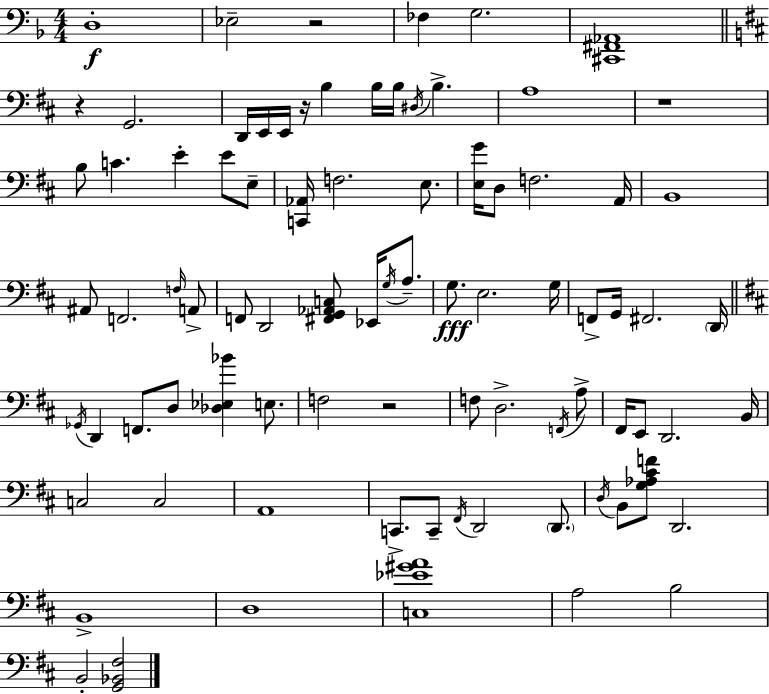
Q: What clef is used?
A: bass